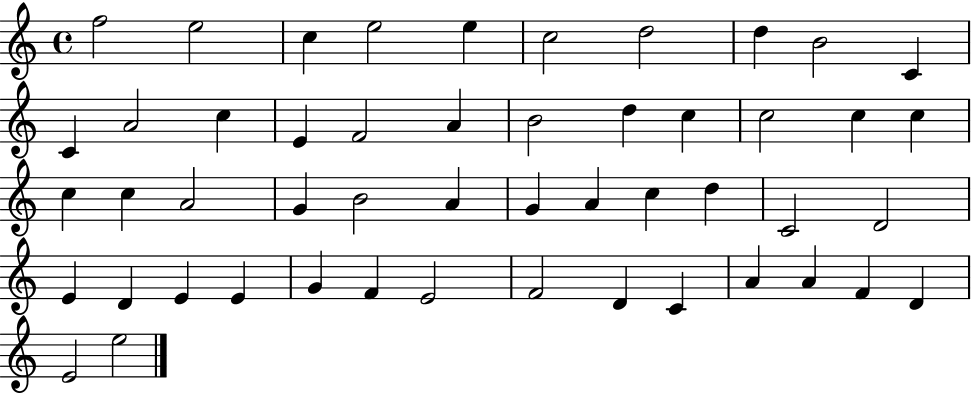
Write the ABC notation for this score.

X:1
T:
M:C
L:1/8
K:C
f4 e4 | c2 e4 e2 | c4 d4 | d2 B4 C2 |
C2 A4 c2 | E2 F4 A2 | B4 d2 c2 | c4 c2 c2 |
c2 c2 A4 | G2 B4 A2 | G2 A2 c2 d2 | C4 D4 |
E2 D2 E2 E2 | G2 F2 E4 | F4 D2 C2 | A2 A2 F2 D2 |
E4 e4 |]